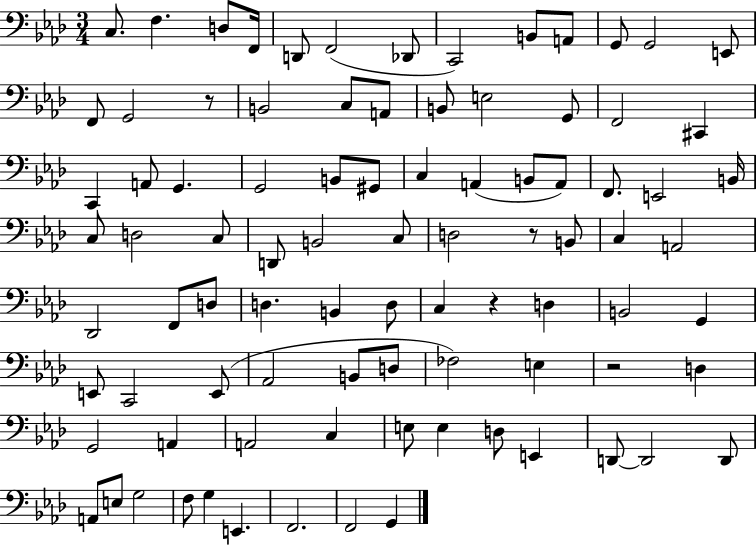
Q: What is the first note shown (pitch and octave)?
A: C3